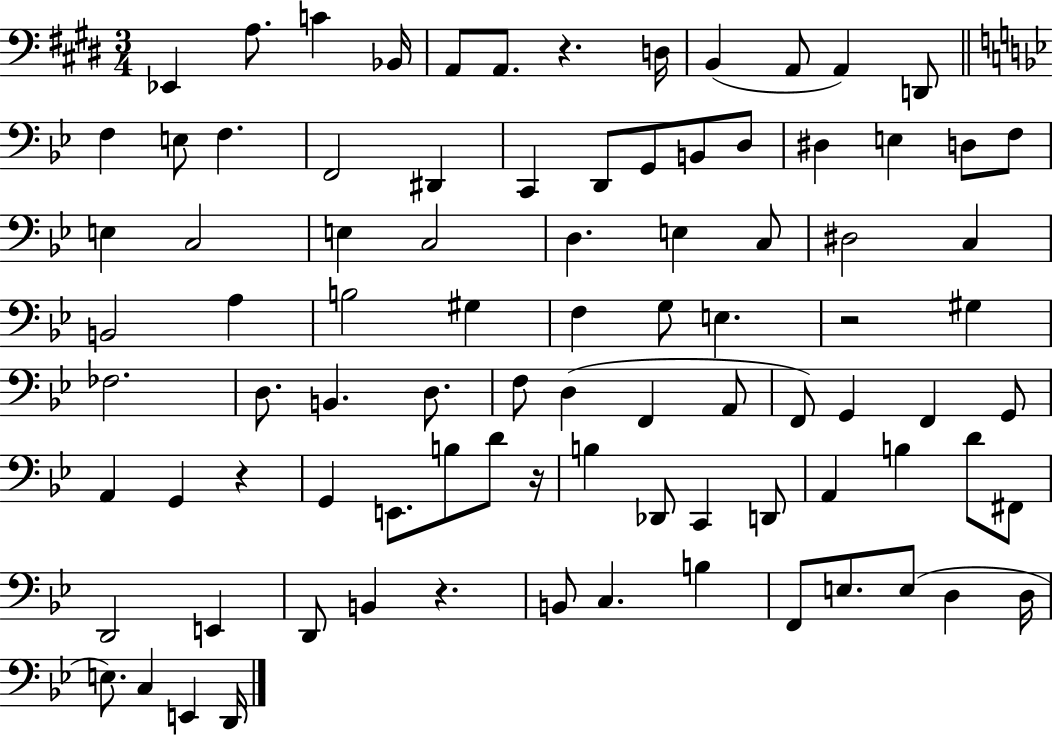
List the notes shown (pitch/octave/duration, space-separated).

Eb2/q A3/e. C4/q Bb2/s A2/e A2/e. R/q. D3/s B2/q A2/e A2/q D2/e F3/q E3/e F3/q. F2/h D#2/q C2/q D2/e G2/e B2/e D3/e D#3/q E3/q D3/e F3/e E3/q C3/h E3/q C3/h D3/q. E3/q C3/e D#3/h C3/q B2/h A3/q B3/h G#3/q F3/q G3/e E3/q. R/h G#3/q Fb3/h. D3/e. B2/q. D3/e. F3/e D3/q F2/q A2/e F2/e G2/q F2/q G2/e A2/q G2/q R/q G2/q E2/e. B3/e D4/e R/s B3/q Db2/e C2/q D2/e A2/q B3/q D4/e F#2/e D2/h E2/q D2/e B2/q R/q. B2/e C3/q. B3/q F2/e E3/e. E3/e D3/q D3/s E3/e. C3/q E2/q D2/s